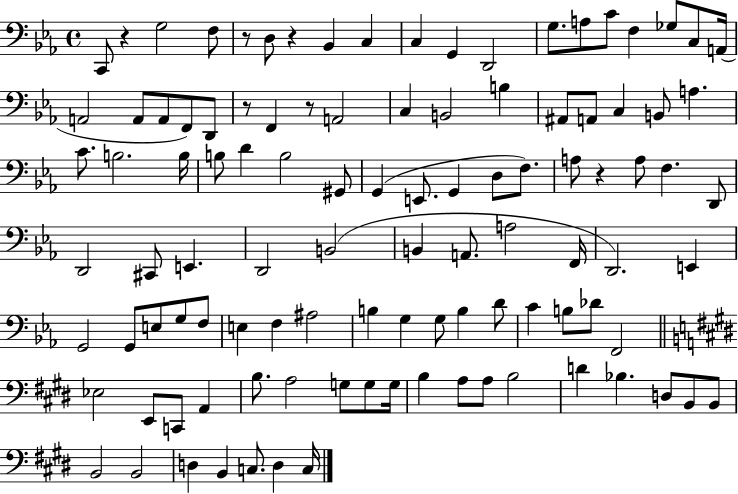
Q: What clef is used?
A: bass